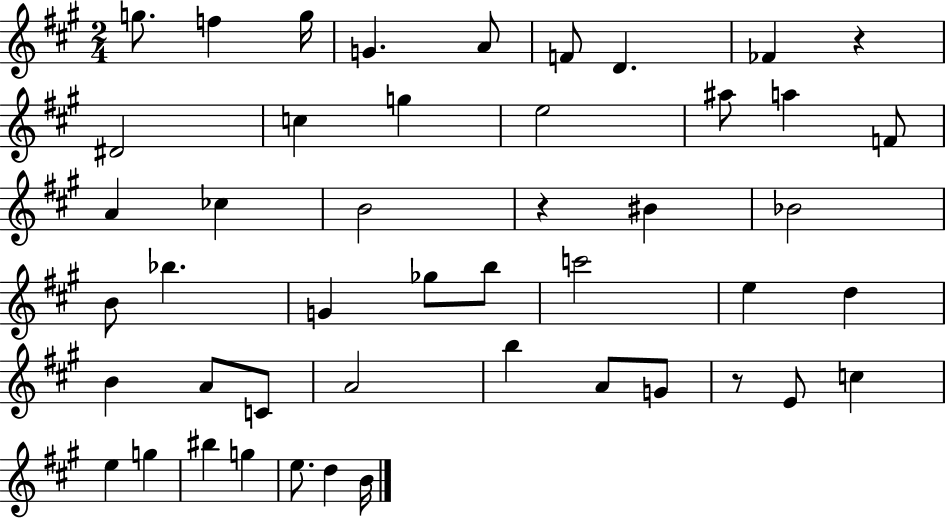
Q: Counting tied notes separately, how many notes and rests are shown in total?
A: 47